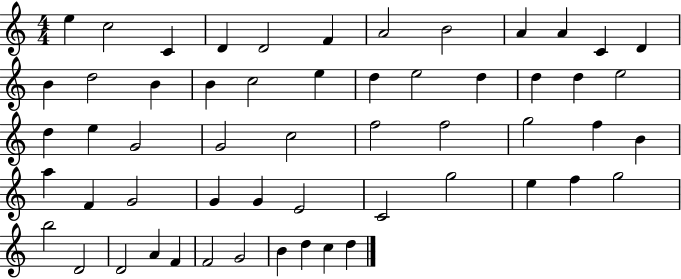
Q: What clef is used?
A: treble